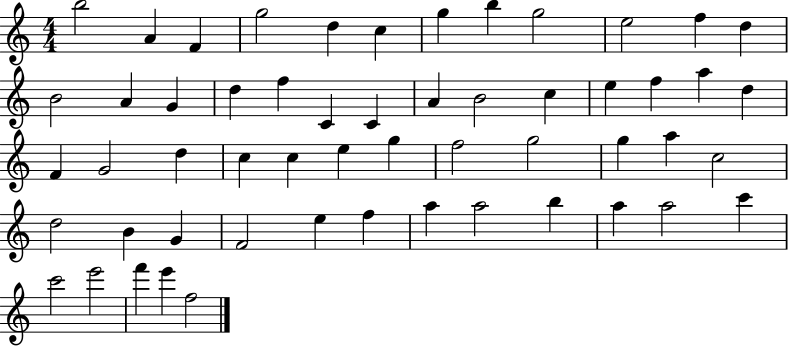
{
  \clef treble
  \numericTimeSignature
  \time 4/4
  \key c \major
  b''2 a'4 f'4 | g''2 d''4 c''4 | g''4 b''4 g''2 | e''2 f''4 d''4 | \break b'2 a'4 g'4 | d''4 f''4 c'4 c'4 | a'4 b'2 c''4 | e''4 f''4 a''4 d''4 | \break f'4 g'2 d''4 | c''4 c''4 e''4 g''4 | f''2 g''2 | g''4 a''4 c''2 | \break d''2 b'4 g'4 | f'2 e''4 f''4 | a''4 a''2 b''4 | a''4 a''2 c'''4 | \break c'''2 e'''2 | f'''4 e'''4 f''2 | \bar "|."
}